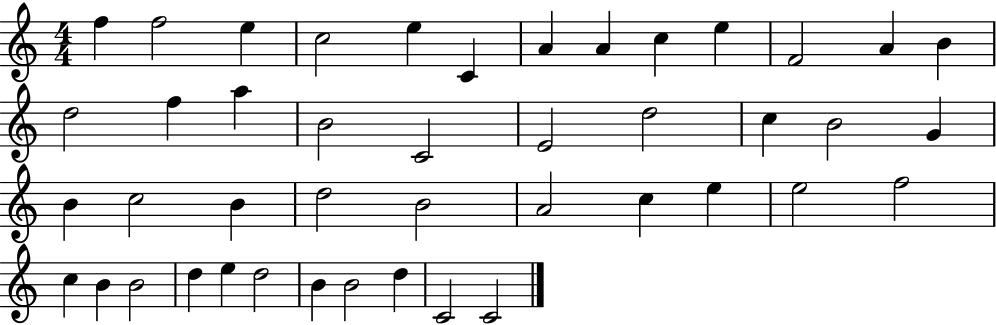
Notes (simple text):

F5/q F5/h E5/q C5/h E5/q C4/q A4/q A4/q C5/q E5/q F4/h A4/q B4/q D5/h F5/q A5/q B4/h C4/h E4/h D5/h C5/q B4/h G4/q B4/q C5/h B4/q D5/h B4/h A4/h C5/q E5/q E5/h F5/h C5/q B4/q B4/h D5/q E5/q D5/h B4/q B4/h D5/q C4/h C4/h